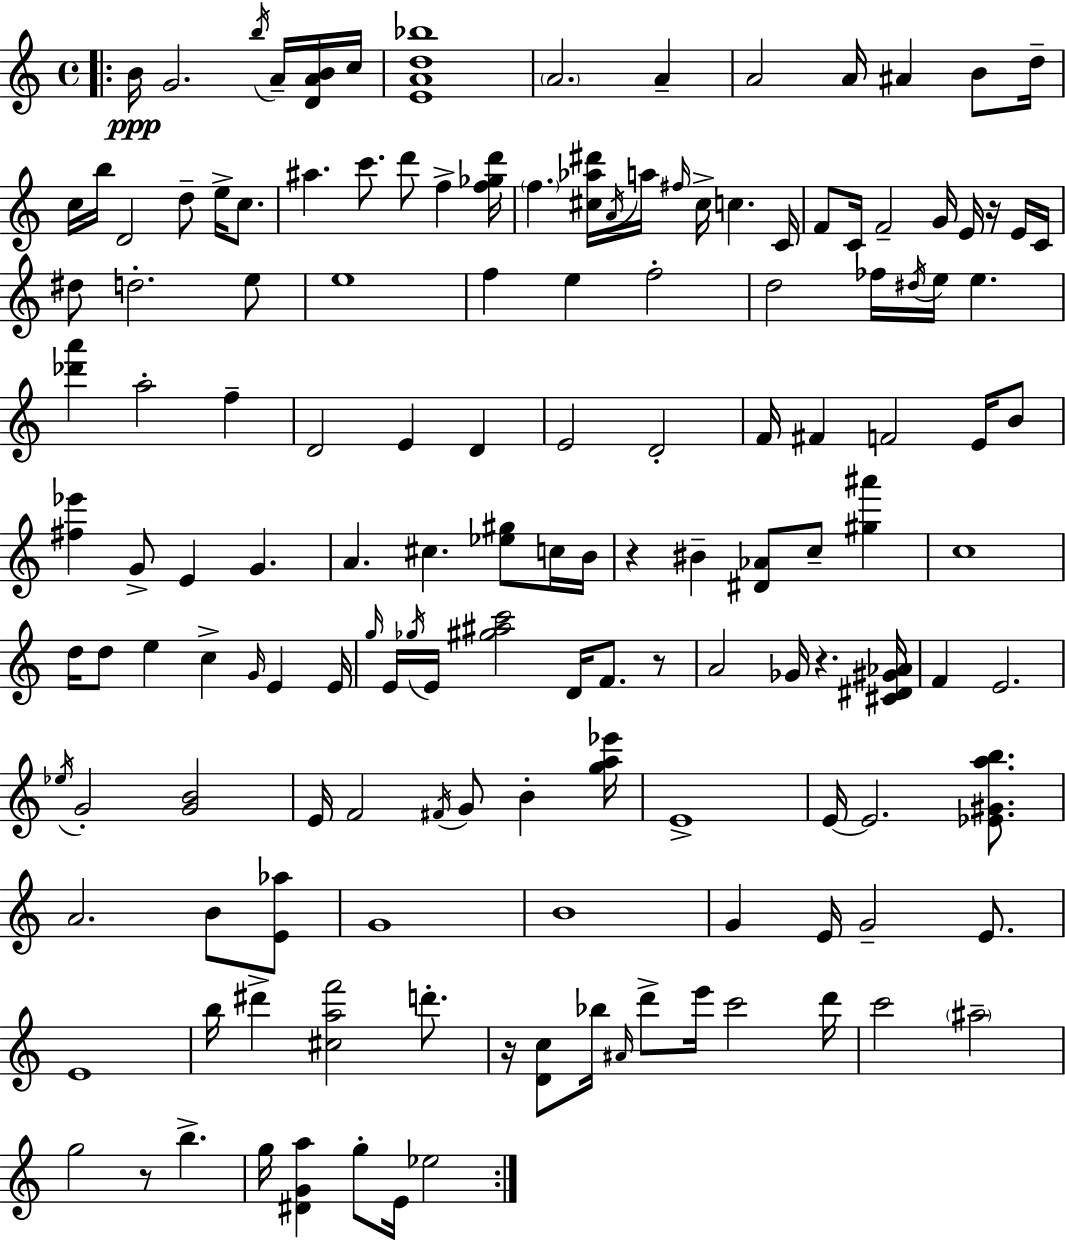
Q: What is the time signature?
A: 4/4